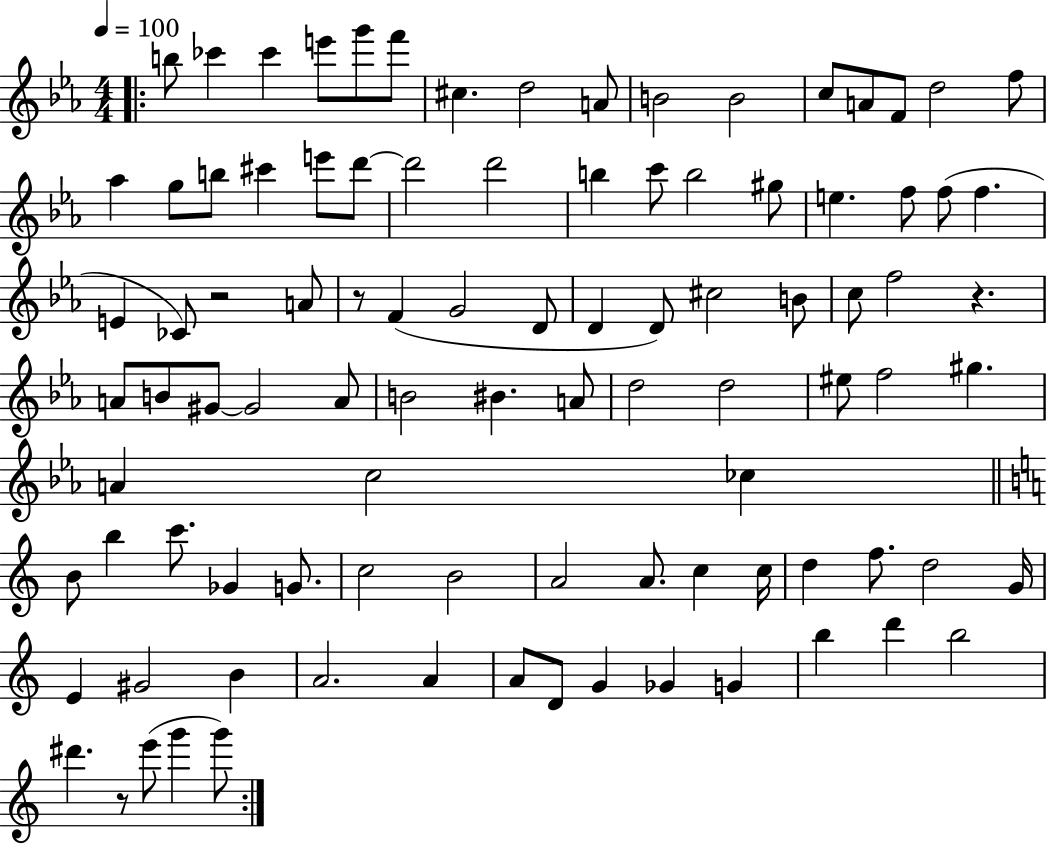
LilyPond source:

{
  \clef treble
  \numericTimeSignature
  \time 4/4
  \key ees \major
  \tempo 4 = 100
  \repeat volta 2 { \bar ".|:" b''8 ces'''4 ces'''4 e'''8 g'''8 f'''8 | cis''4. d''2 a'8 | b'2 b'2 | c''8 a'8 f'8 d''2 f''8 | \break aes''4 g''8 b''8 cis'''4 e'''8 d'''8~ | d'''2 d'''2 | b''4 c'''8 b''2 gis''8 | e''4. f''8 f''8( f''4. | \break e'4 ces'8) r2 a'8 | r8 f'4( g'2 d'8 | d'4 d'8) cis''2 b'8 | c''8 f''2 r4. | \break a'8 b'8 gis'8~ gis'2 a'8 | b'2 bis'4. a'8 | d''2 d''2 | eis''8 f''2 gis''4. | \break a'4 c''2 ces''4 | \bar "||" \break \key c \major b'8 b''4 c'''8. ges'4 g'8. | c''2 b'2 | a'2 a'8. c''4 c''16 | d''4 f''8. d''2 g'16 | \break e'4 gis'2 b'4 | a'2. a'4 | a'8 d'8 g'4 ges'4 g'4 | b''4 d'''4 b''2 | \break dis'''4. r8 e'''8( g'''4 g'''8) | }
}